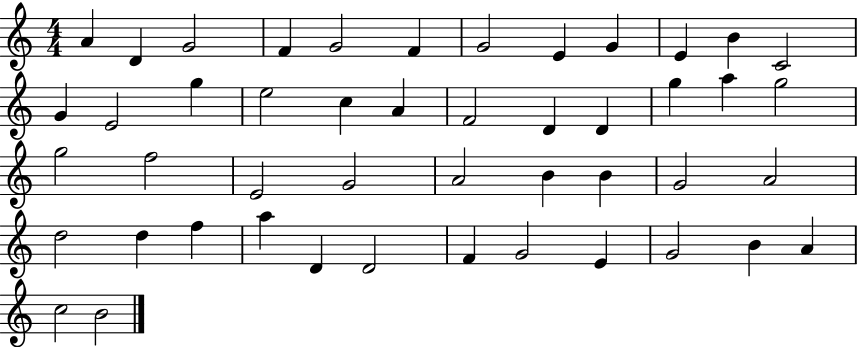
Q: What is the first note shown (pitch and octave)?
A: A4